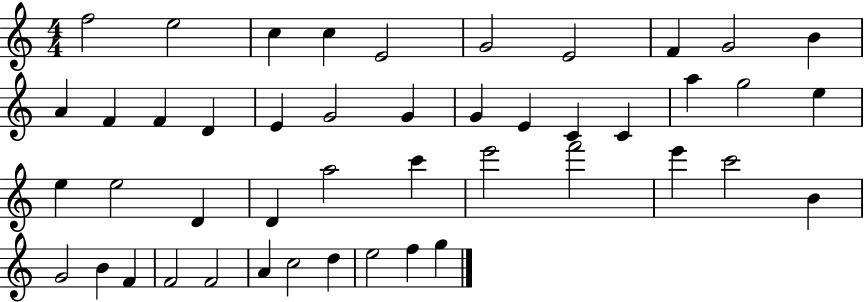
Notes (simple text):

F5/h E5/h C5/q C5/q E4/h G4/h E4/h F4/q G4/h B4/q A4/q F4/q F4/q D4/q E4/q G4/h G4/q G4/q E4/q C4/q C4/q A5/q G5/h E5/q E5/q E5/h D4/q D4/q A5/h C6/q E6/h F6/h E6/q C6/h B4/q G4/h B4/q F4/q F4/h F4/h A4/q C5/h D5/q E5/h F5/q G5/q